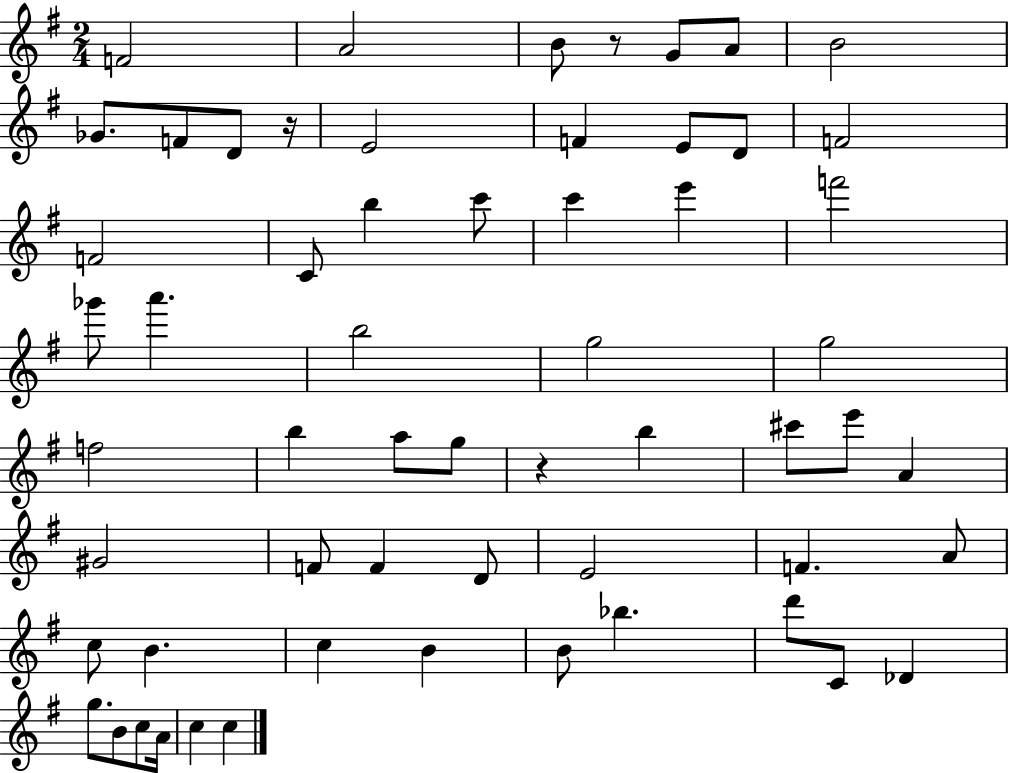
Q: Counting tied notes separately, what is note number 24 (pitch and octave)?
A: B5